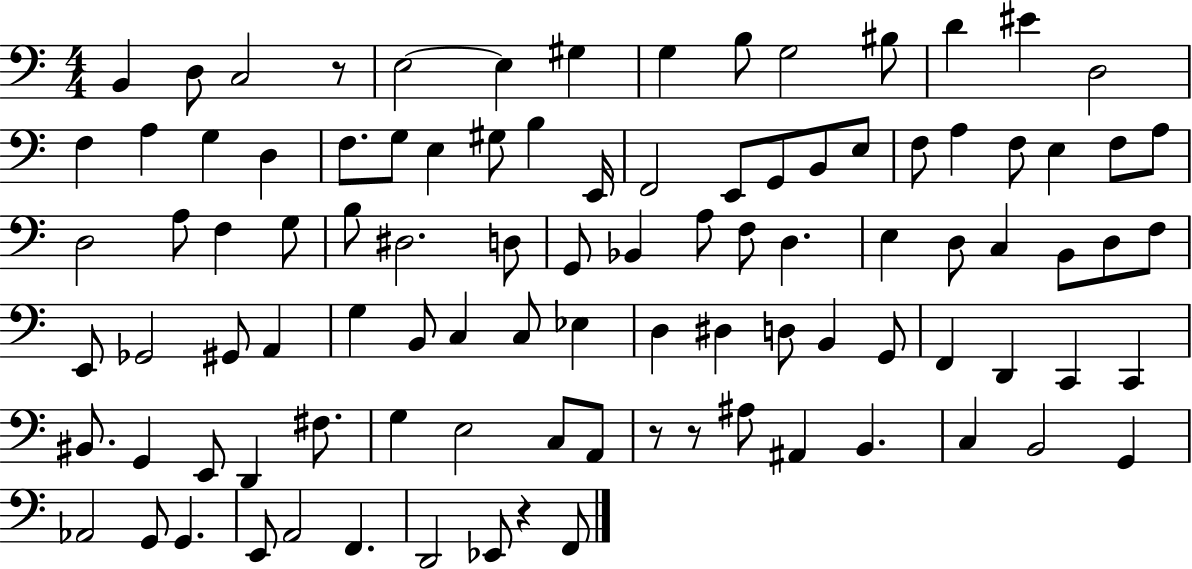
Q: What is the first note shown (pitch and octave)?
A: B2